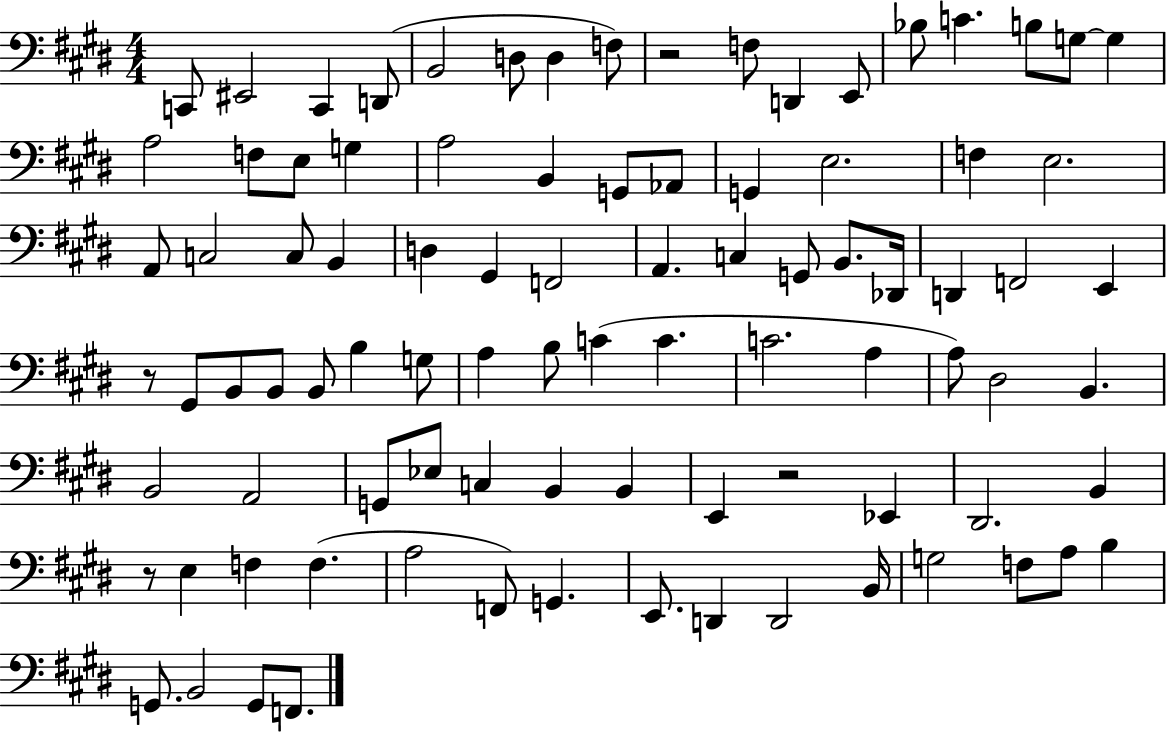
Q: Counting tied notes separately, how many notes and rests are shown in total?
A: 91